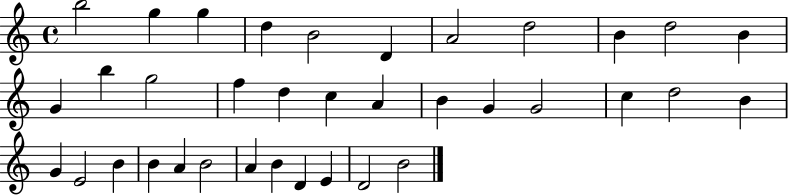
X:1
T:
M:C
L:1/8
K:C
b4 g2 g2 | d2 B4 D2 | A4 d4 | B2 d4 B2 |
G2 b2 g4 | f2 d2 c2 A2 | B2 G2 G4 | c2 d4 B2 |
G2 E4 B2 | B2 A2 B4 | A2 B2 D2 E2 | D4 B4 |]